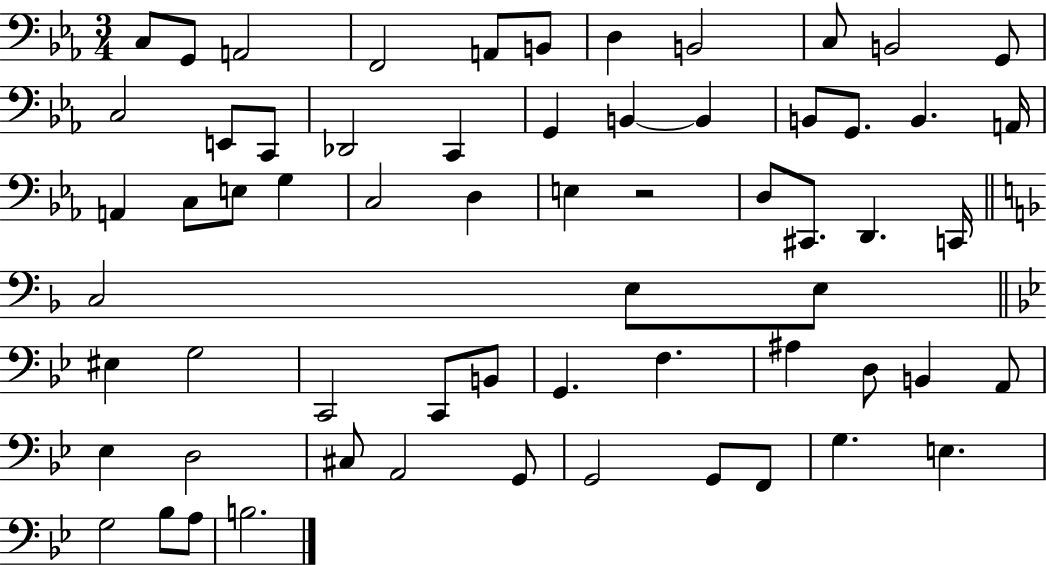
C3/e G2/e A2/h F2/h A2/e B2/e D3/q B2/h C3/e B2/h G2/e C3/h E2/e C2/e Db2/h C2/q G2/q B2/q B2/q B2/e G2/e. B2/q. A2/s A2/q C3/e E3/e G3/q C3/h D3/q E3/q R/h D3/e C#2/e. D2/q. C2/s C3/h E3/e E3/e E#3/q G3/h C2/h C2/e B2/e G2/q. F3/q. A#3/q D3/e B2/q A2/e Eb3/q D3/h C#3/e A2/h G2/e G2/h G2/e F2/e G3/q. E3/q. G3/h Bb3/e A3/e B3/h.